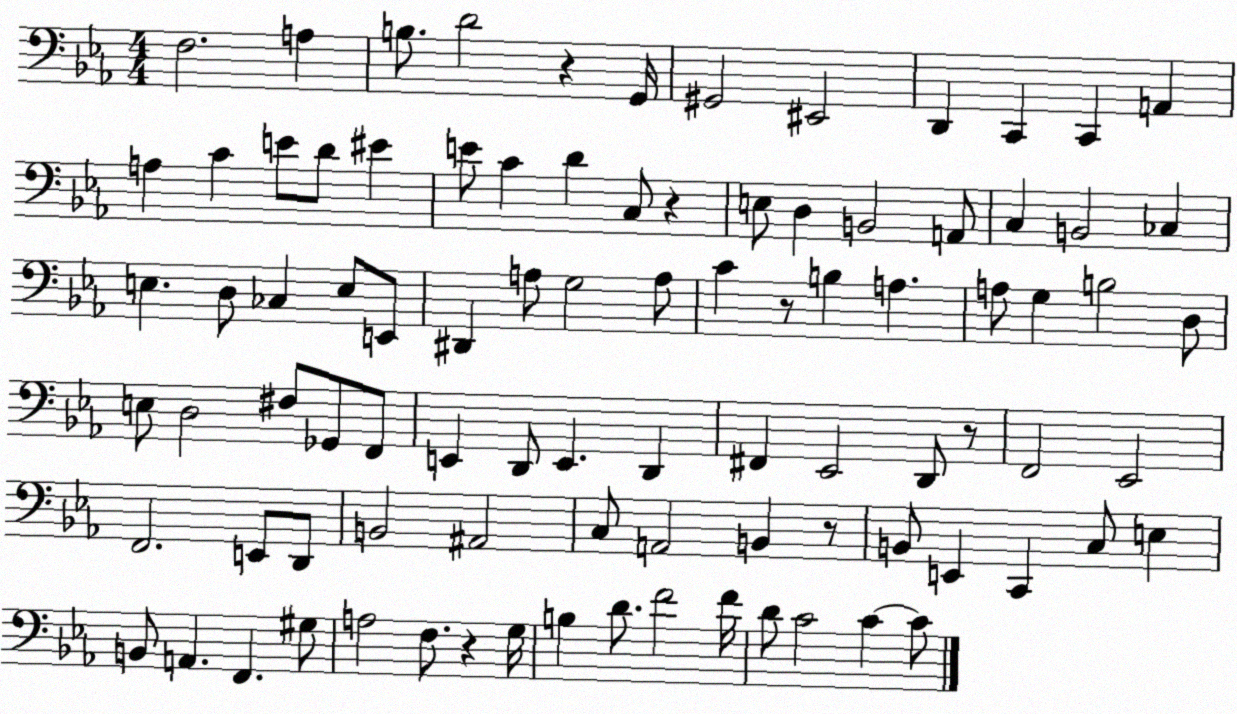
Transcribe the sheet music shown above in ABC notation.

X:1
T:
M:4/4
L:1/8
K:Eb clef=bass
F,6 =A,2 | =B,3/2 D4 z2 G,,/2 | ^G,,4 ^E,,4 | D,,2 C,,2 C,,2 =A,,2 |
=A,2 C2 =E D ^E2 | =E C2 D2 C, z2 | =E, D,2 =B,,4 =A,, | C,2 =B,,4 _C,2 |
=E,3 D, _C,2 =E, =E,, | ^D,,2 =A, G,4 =A, | C2 z =B,2 =A,3 | =A, G,2 =B,4 D, |
=E, D,4 ^F, _G,, =F,, | =E,,2 D,, =E,,3 D,,2 | ^F,,2 E,,4 D,, z | F,,4 E,,4 |
F,,6 =E,, D,, | =B,,4 ^A,,4 | C, =A,,4 =B,,2 z | =B,, =E,,2 C,,2 C, =E,2 |
=B,, =A,,3 F,,3 ^G, | =A,4 F,3/2 z2 G,/2 | =B,2 D3/2 F4 F/2 | D C4 C2- C |]